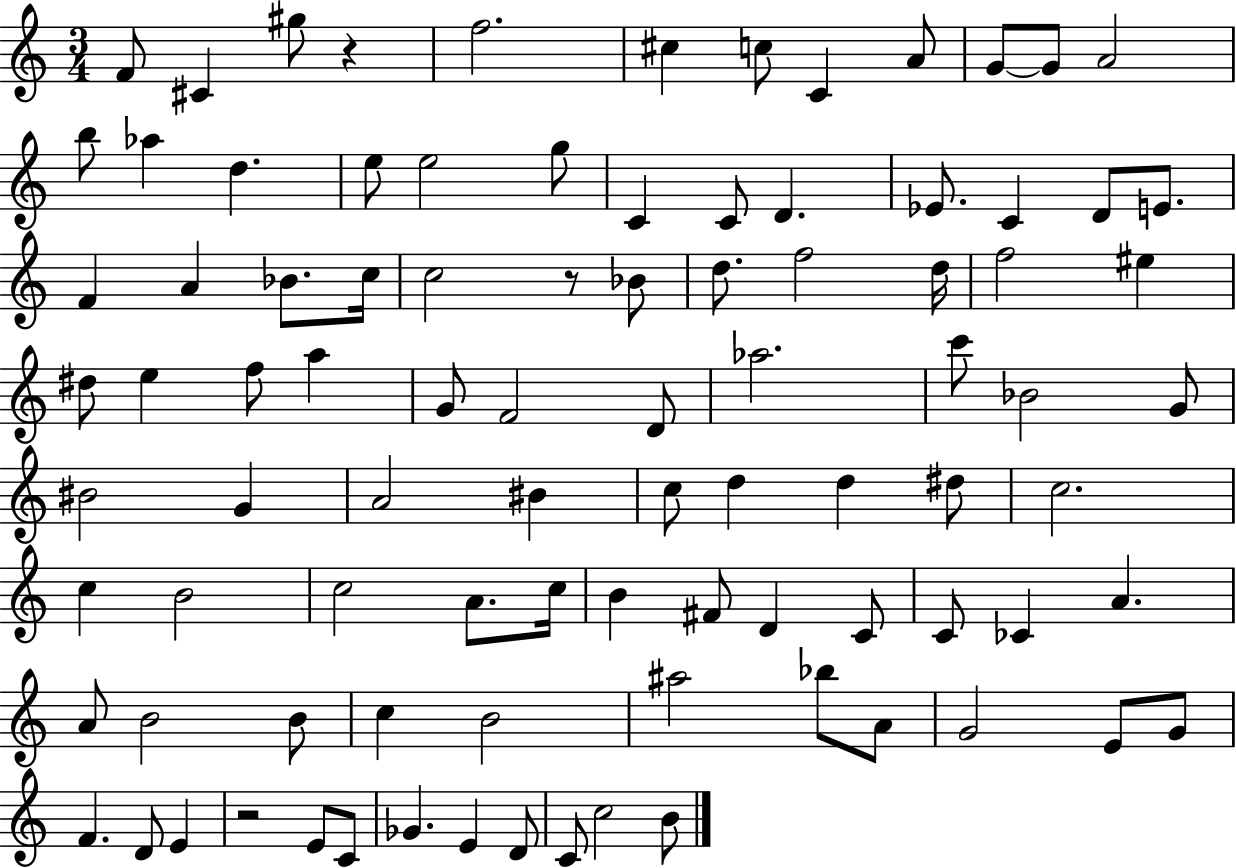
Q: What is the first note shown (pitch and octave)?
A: F4